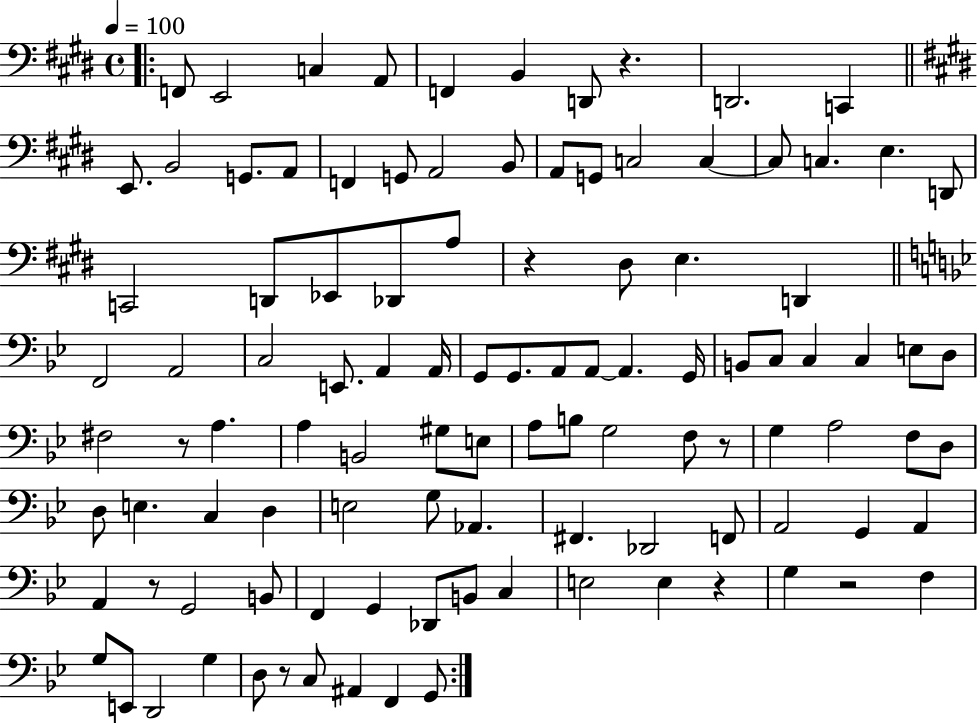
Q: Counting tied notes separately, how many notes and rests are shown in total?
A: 107